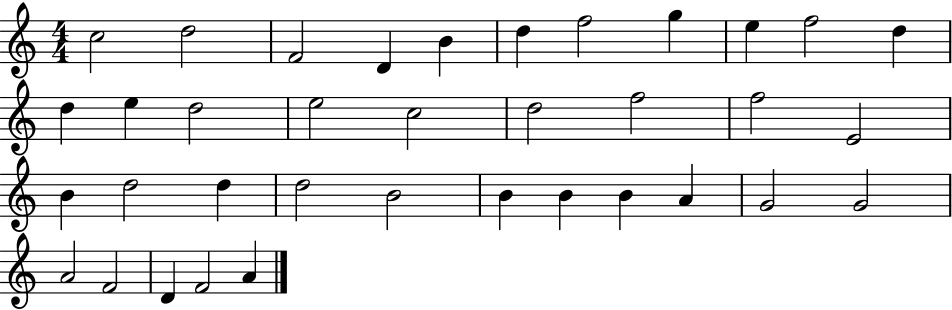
C5/h D5/h F4/h D4/q B4/q D5/q F5/h G5/q E5/q F5/h D5/q D5/q E5/q D5/h E5/h C5/h D5/h F5/h F5/h E4/h B4/q D5/h D5/q D5/h B4/h B4/q B4/q B4/q A4/q G4/h G4/h A4/h F4/h D4/q F4/h A4/q